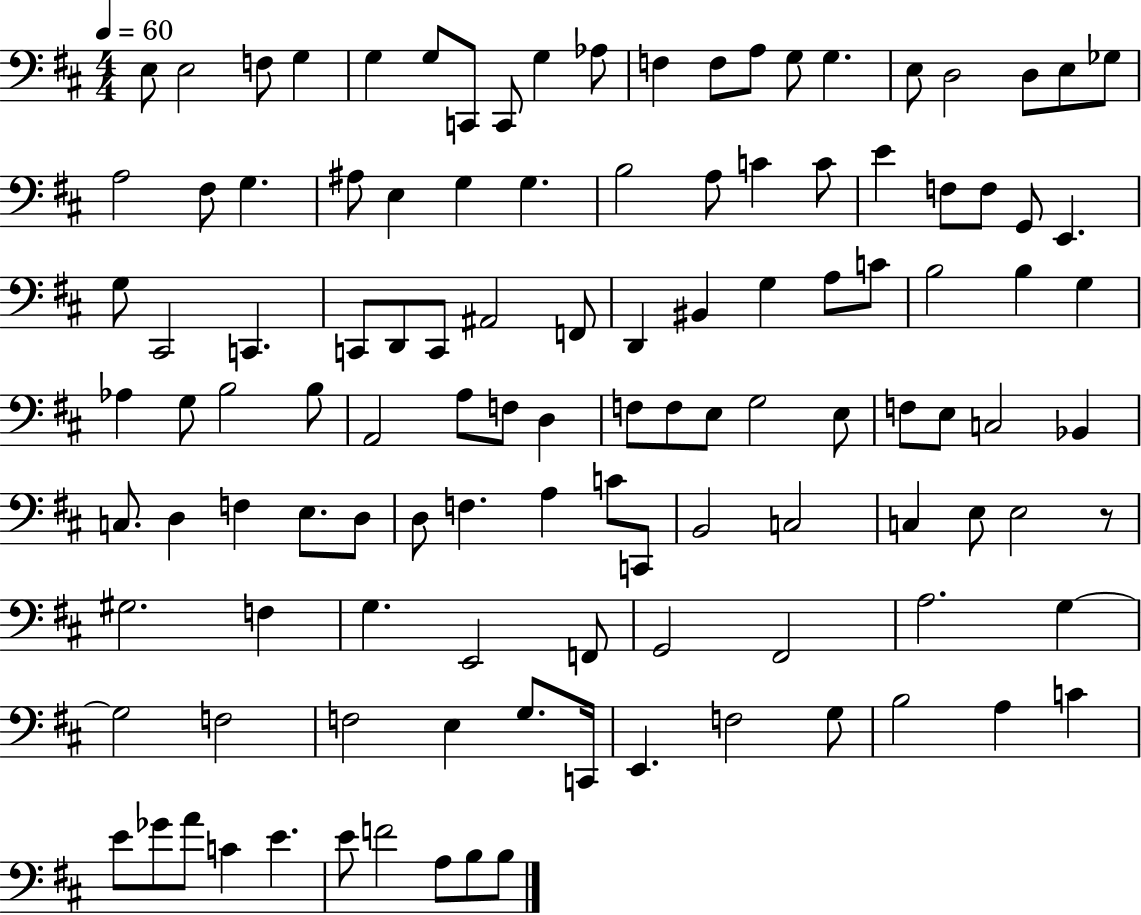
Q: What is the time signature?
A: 4/4